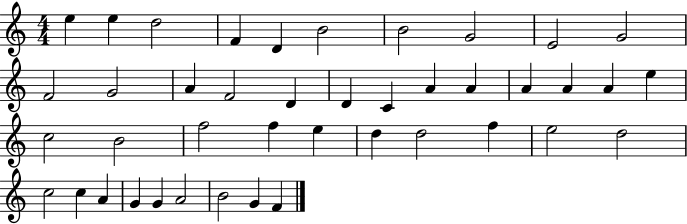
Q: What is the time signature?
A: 4/4